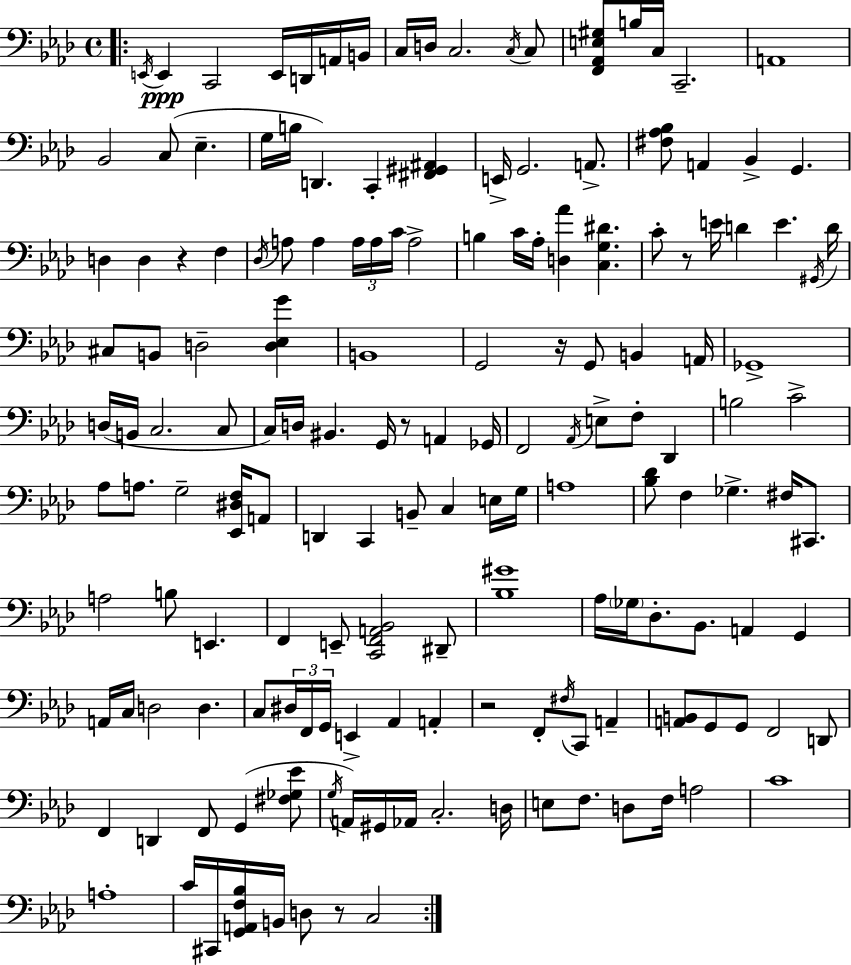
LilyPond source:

{
  \clef bass
  \time 4/4
  \defaultTimeSignature
  \key f \minor
  \repeat volta 2 { \bar ".|:" \acciaccatura { e,16 }\ppp e,4 c,2 e,16 d,16 a,16 b,16 | c16 d16 c2. \acciaccatura { c16 } c8 | <f, aes, e gis>8 b16 c16 c,2.-- | a,1 | \break bes,2 c8( ees4.-- | g16 b16 d,4.) c,4-. <fis, gis, ais,>4 | e,16-> g,2. a,8.-> | <fis aes bes>8 a,4 bes,4-> g,4. | \break d4 d4 r4 f4 | \acciaccatura { des16 } a8 a4 \tuplet 3/2 { a16 a16 c'16 } a2-> | b4 c'16 aes16-. <d aes'>4 <c g dis'>4. | c'8-. r8 e'16 d'4 e'4. \acciaccatura { gis,16 } d'16 | \break cis8 b,8 d2-- <d ees g'>4 | b,1 | g,2 r16 g,8 b,4 a,16 | ges,1-> | \break d16( b,16 c2. c8 | c16) d16 bis,4. g,16 r8 a,4 ges,16 | f,2 \acciaccatura { aes,16 } e8-> f8-. des,4 | b2 c'2-> | \break aes8 a8. g2-- <ees, dis f>16 a,8 | d,4 c,4 b,8-- c4 e16 g16 | a1 | <bes des'>8 f4 ges4.-> fis16 cis,8. | \break a2 b8 e,4. | f,4 e,8-- <c, f, a, bes,>2 dis,8-- | <bes gis'>1 | aes16 \parenthesize ges16 des8.-. bes,8. a,4 g,4 | \break a,16 c16 d2 d4. | c8 \tuplet 3/2 { dis16 f,16 g,16 } e,4-> aes,4 a,4-. | r2 f,8-. \acciaccatura { fis16 } c,8 a,4-- | <a, b,>8 g,8 g,8 f,2 d,8 | \break f,4 d,4 f,8 g,4( <fis ges ees'>8 | \acciaccatura { g16 }) a,16 gis,16 aes,16 c2.-. d16 | e8 f8. d8 f16 a2 | c'1 | \break a1-. | c'16 cis,16 <g, a, f bes>16 b,16 d8 r8 c2 | }
}